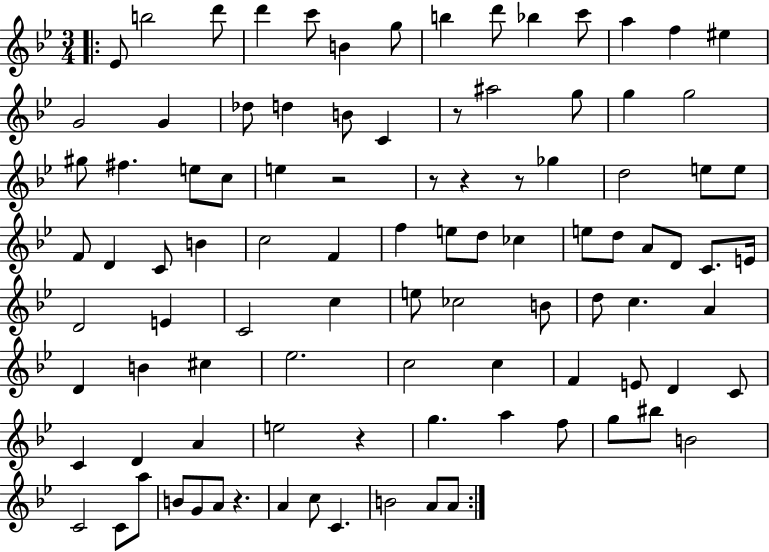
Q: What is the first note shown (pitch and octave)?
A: Eb4